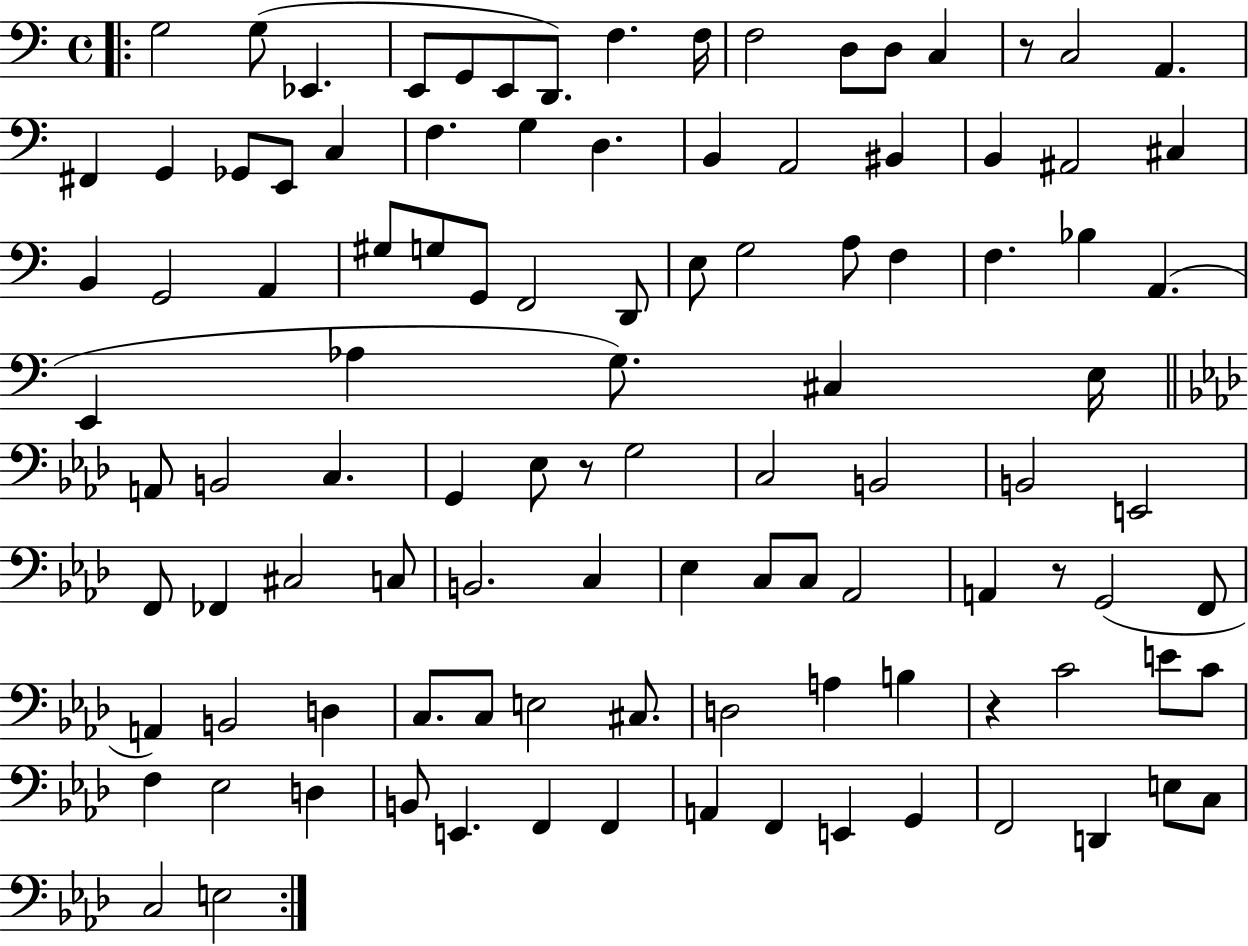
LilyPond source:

{
  \clef bass
  \time 4/4
  \defaultTimeSignature
  \key c \major
  \repeat volta 2 { \bar ".|:" g2 g8( ees,4. | e,8 g,8 e,8 d,8.) f4. f16 | f2 d8 d8 c4 | r8 c2 a,4. | \break fis,4 g,4 ges,8 e,8 c4 | f4. g4 d4. | b,4 a,2 bis,4 | b,4 ais,2 cis4 | \break b,4 g,2 a,4 | gis8 g8 g,8 f,2 d,8 | e8 g2 a8 f4 | f4. bes4 a,4.( | \break e,4 aes4 g8.) cis4 e16 | \bar "||" \break \key f \minor a,8 b,2 c4. | g,4 ees8 r8 g2 | c2 b,2 | b,2 e,2 | \break f,8 fes,4 cis2 c8 | b,2. c4 | ees4 c8 c8 aes,2 | a,4 r8 g,2( f,8 | \break a,4) b,2 d4 | c8. c8 e2 cis8. | d2 a4 b4 | r4 c'2 e'8 c'8 | \break f4 ees2 d4 | b,8 e,4. f,4 f,4 | a,4 f,4 e,4 g,4 | f,2 d,4 e8 c8 | \break c2 e2 | }
}